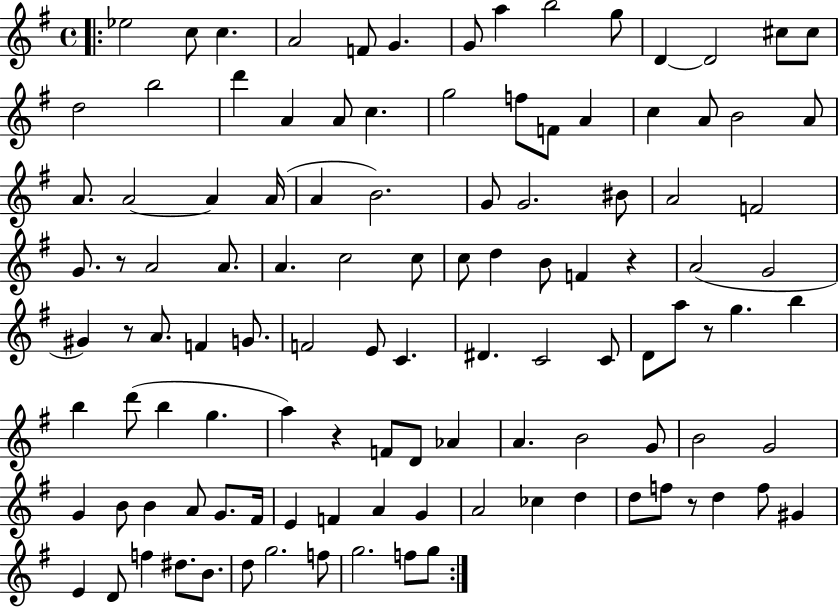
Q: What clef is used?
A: treble